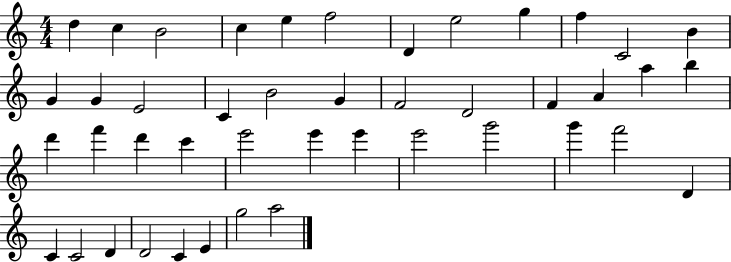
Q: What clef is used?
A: treble